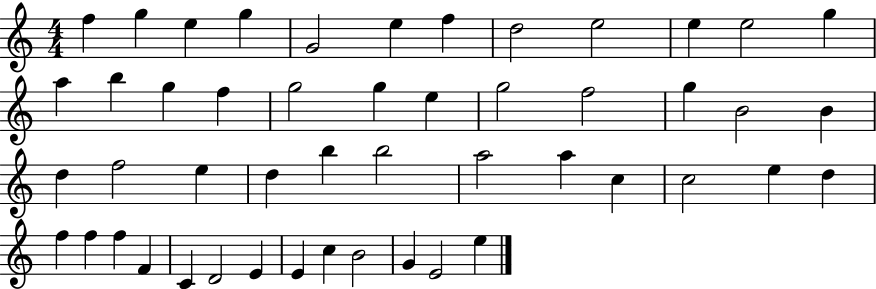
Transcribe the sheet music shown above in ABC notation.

X:1
T:
M:4/4
L:1/8
K:C
f2 g2 e2 g2 | G4 e2 f2 | d4 e4 | e2 e4 g2 |
a2 b2 g2 f2 | g4 g2 e2 | g4 f4 | g2 B4 B2 |
d2 f4 e2 | d2 b2 b4 | a4 a2 c2 | c4 e2 d2 |
f2 f2 f2 F2 | C2 D4 E2 | E2 c2 B4 | G2 E4 e2 |]